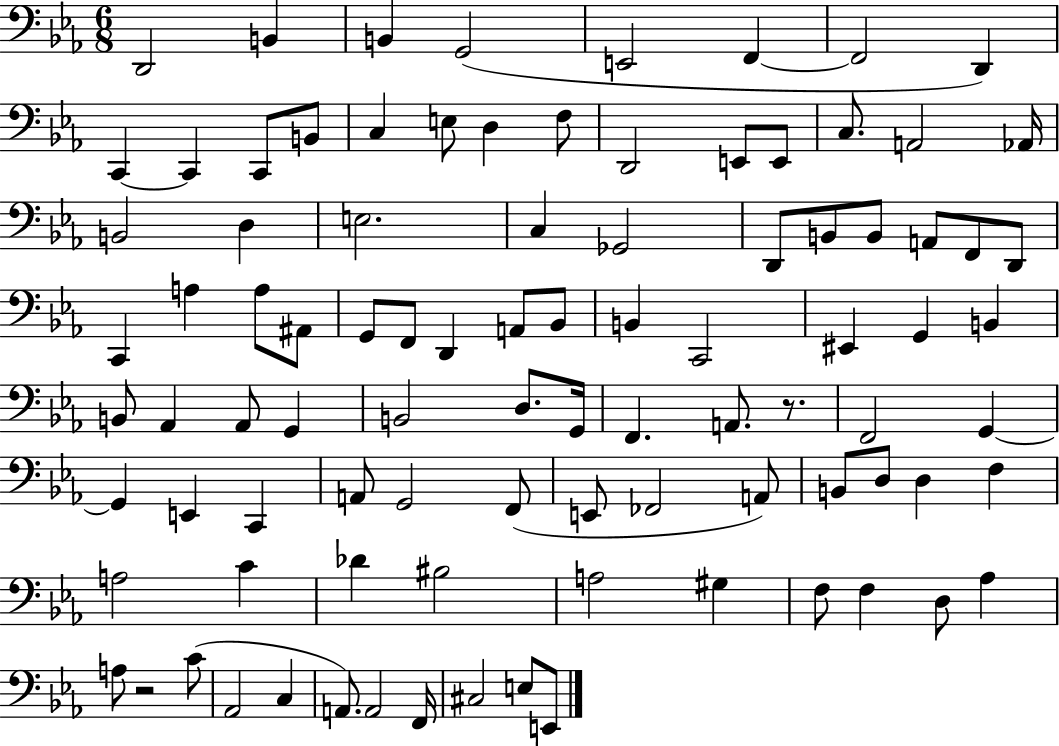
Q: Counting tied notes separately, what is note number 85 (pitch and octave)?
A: C3